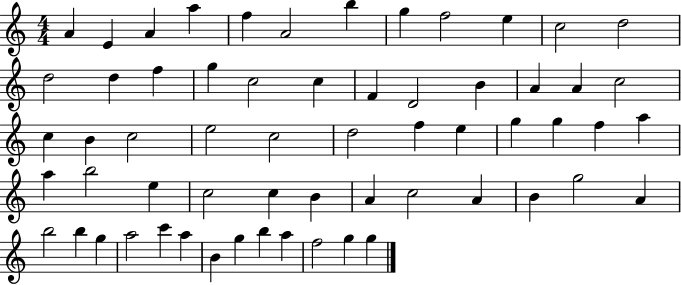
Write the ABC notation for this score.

X:1
T:
M:4/4
L:1/8
K:C
A2 E2 A2 a2 | f2 A4 b2 | g2 f4 e2 | c4 d4 |
d4 d2 f2 | g2 c4 c2 | F2 D4 B2 | A2 A2 c4 |
c2 B2 c4 | e4 c4 | d4 f2 e2 | g2 g2 f2 a2 |
a2 b4 e2 | c4 c2 B2 | A2 c4 A2 | B2 g4 A2 |
b4 b2 g2 | a4 c'2 a2 | B2 g2 b2 a2 | f4 g2 g2 |]